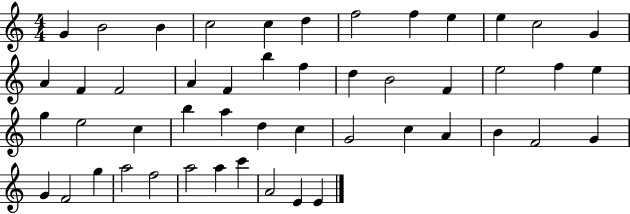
{
  \clef treble
  \numericTimeSignature
  \time 4/4
  \key c \major
  g'4 b'2 b'4 | c''2 c''4 d''4 | f''2 f''4 e''4 | e''4 c''2 g'4 | \break a'4 f'4 f'2 | a'4 f'4 b''4 f''4 | d''4 b'2 f'4 | e''2 f''4 e''4 | \break g''4 e''2 c''4 | b''4 a''4 d''4 c''4 | g'2 c''4 a'4 | b'4 f'2 g'4 | \break g'4 f'2 g''4 | a''2 f''2 | a''2 a''4 c'''4 | a'2 e'4 e'4 | \break \bar "|."
}